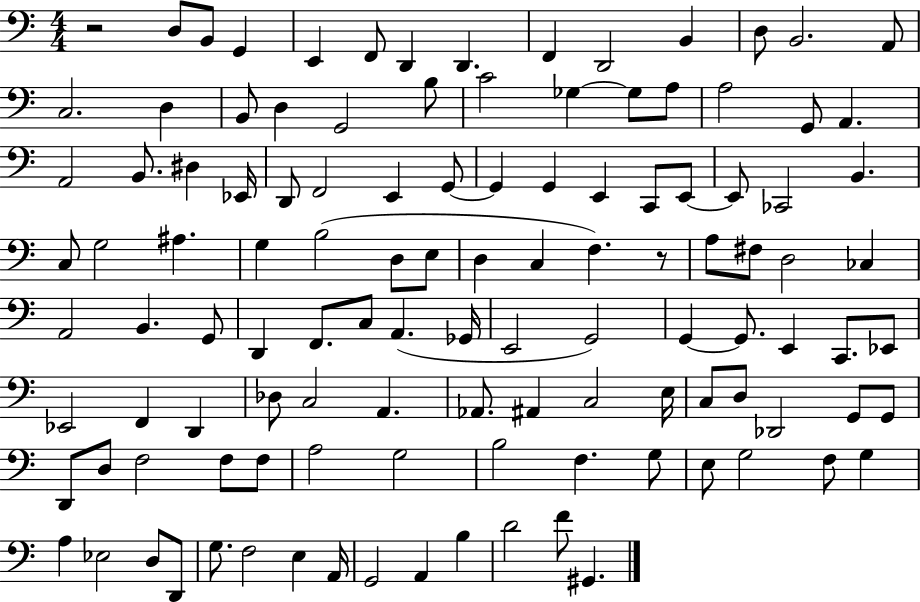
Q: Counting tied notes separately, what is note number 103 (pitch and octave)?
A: D3